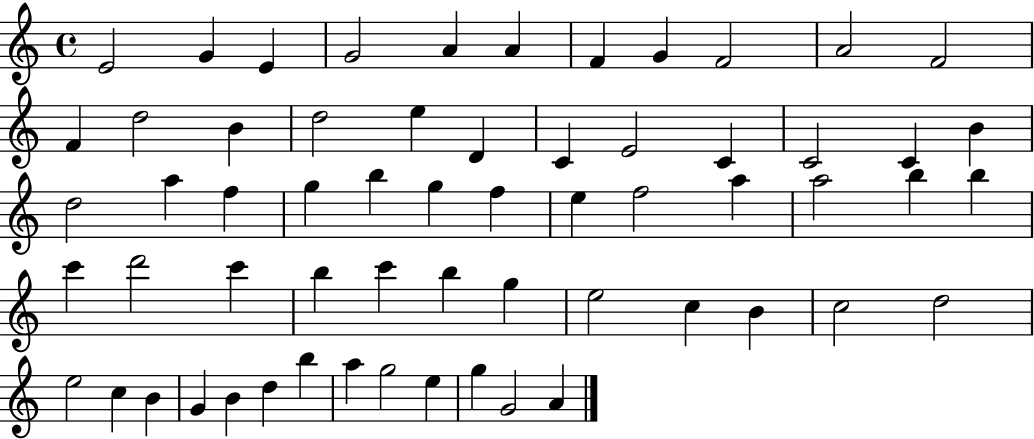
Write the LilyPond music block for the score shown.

{
  \clef treble
  \time 4/4
  \defaultTimeSignature
  \key c \major
  e'2 g'4 e'4 | g'2 a'4 a'4 | f'4 g'4 f'2 | a'2 f'2 | \break f'4 d''2 b'4 | d''2 e''4 d'4 | c'4 e'2 c'4 | c'2 c'4 b'4 | \break d''2 a''4 f''4 | g''4 b''4 g''4 f''4 | e''4 f''2 a''4 | a''2 b''4 b''4 | \break c'''4 d'''2 c'''4 | b''4 c'''4 b''4 g''4 | e''2 c''4 b'4 | c''2 d''2 | \break e''2 c''4 b'4 | g'4 b'4 d''4 b''4 | a''4 g''2 e''4 | g''4 g'2 a'4 | \break \bar "|."
}